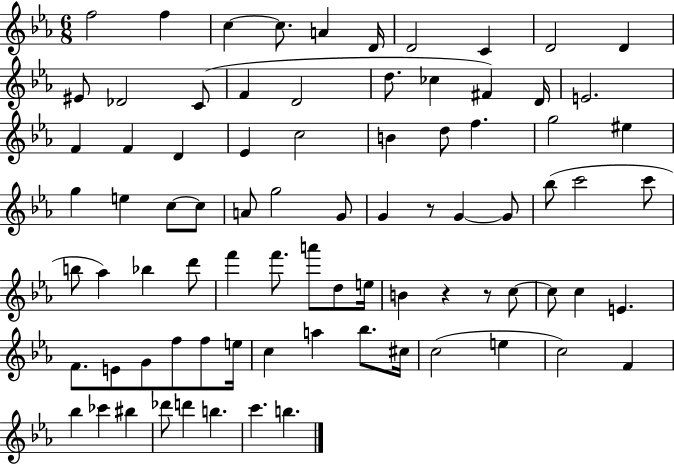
X:1
T:
M:6/8
L:1/8
K:Eb
f4 f2 | c2- c3/2 =A2 D/2 | D4 C2 | D4 D2 |
^E _D4 (C | F2 D4 | d3/2 _c2 ^F2) D/2 | =E6 |
F2 F2 D2 | E2 c4 | =B2 d f3 | g4 ^e2 |
g2 =e2 c- c | =A g4 G | G2 z G2- G | (b c'4 c' |
=b a2) _b2 d' | f'2 f'3/2 =a' d =e/2 | =B2 z2 z c- | c c2 =E3 |
F3/2 =E G f f =e/2 | c2 =a2 b3/2 ^c/2 | (c4 =e2 | c4) F2 |
b2 _c'2 ^b2 | _d' =d'2 =b3 | c'3 =b3 |]